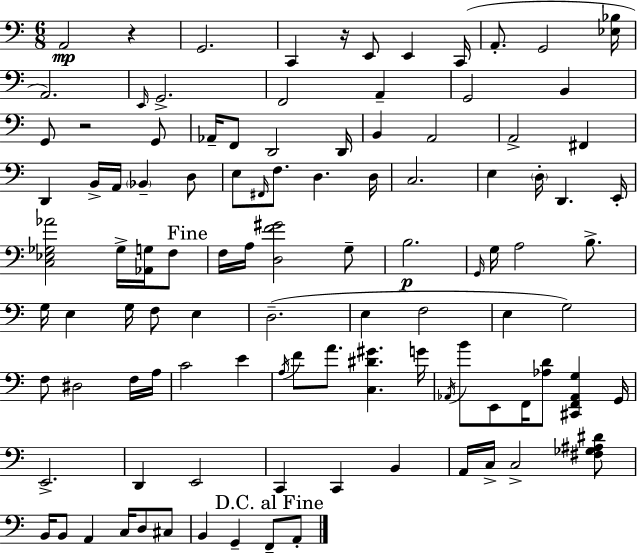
A2/h R/q G2/h. C2/q R/s E2/e E2/q C2/s A2/e. G2/h [Eb3,Bb3]/s A2/h. {E2/s} G2/h. F2/h A2/q G2/h B2/q G2/e R/h G2/e Ab2/s F2/e D2/h D2/s B2/q A2/h A2/h F#2/q D2/q B2/s A2/s Bb2/q D3/e E3/e {F#2/s} F3/e. D3/q. D3/s C3/h. E3/q D3/s D2/q. E2/s [C3,Eb3,Gb3,Ab4]/h Gb3/s [Ab2,G3]/s F3/e F3/s A3/s [D3,F4,G#4]/h G3/e B3/h. {G2/s} G3/s A3/h B3/e. G3/s E3/q G3/s F3/e E3/q D3/h. E3/q F3/h E3/q G3/h F3/e D#3/h F3/s A3/s C4/h E4/q {A3/s} F4/e A4/e. [C3,D#4,G#4]/q. G4/s {Ab2/s} B4/e E2/e F2/s [Ab3,D4]/e [C#2,F2,Ab2,G3]/q G2/s E2/h. D2/q E2/h C2/q C2/q B2/q A2/s C3/s C3/h [F#3,Gb3,A#3,D#4]/e B2/s B2/e A2/q C3/s D3/e C#3/e B2/q G2/q F2/e A2/e